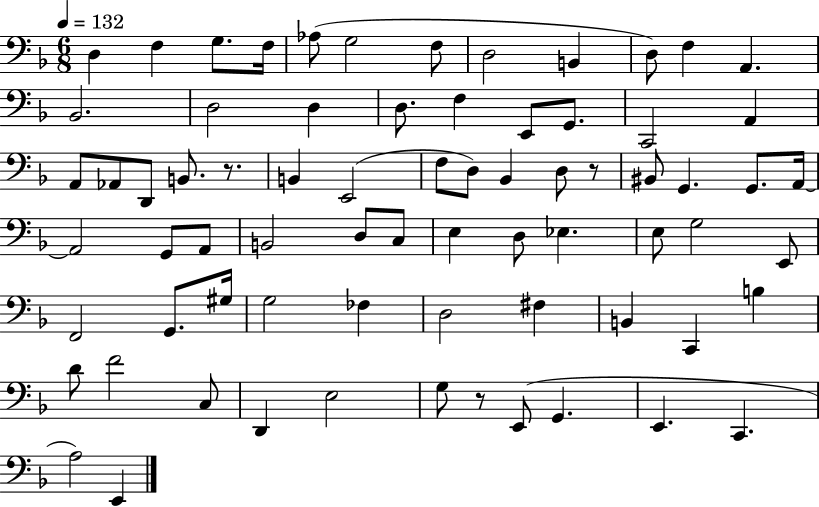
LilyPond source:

{
  \clef bass
  \numericTimeSignature
  \time 6/8
  \key f \major
  \tempo 4 = 132
  d4 f4 g8. f16 | aes8( g2 f8 | d2 b,4 | d8) f4 a,4. | \break bes,2. | d2 d4 | d8. f4 e,8 g,8. | c,2 a,4 | \break a,8 aes,8 d,8 b,8. r8. | b,4 e,2( | f8 d8) bes,4 d8 r8 | bis,8 g,4. g,8. a,16~ | \break a,2 g,8 a,8 | b,2 d8 c8 | e4 d8 ees4. | e8 g2 e,8 | \break f,2 g,8. gis16 | g2 fes4 | d2 fis4 | b,4 c,4 b4 | \break d'8 f'2 c8 | d,4 e2 | g8 r8 e,8( g,4. | e,4. c,4. | \break a2) e,4 | \bar "|."
}